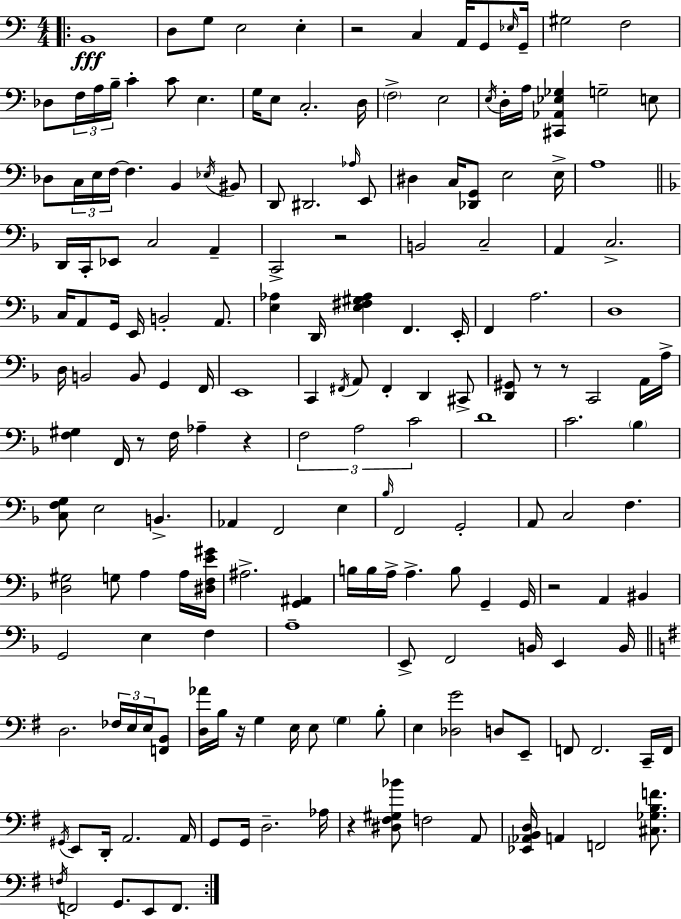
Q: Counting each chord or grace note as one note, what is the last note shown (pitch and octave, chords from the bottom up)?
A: F2